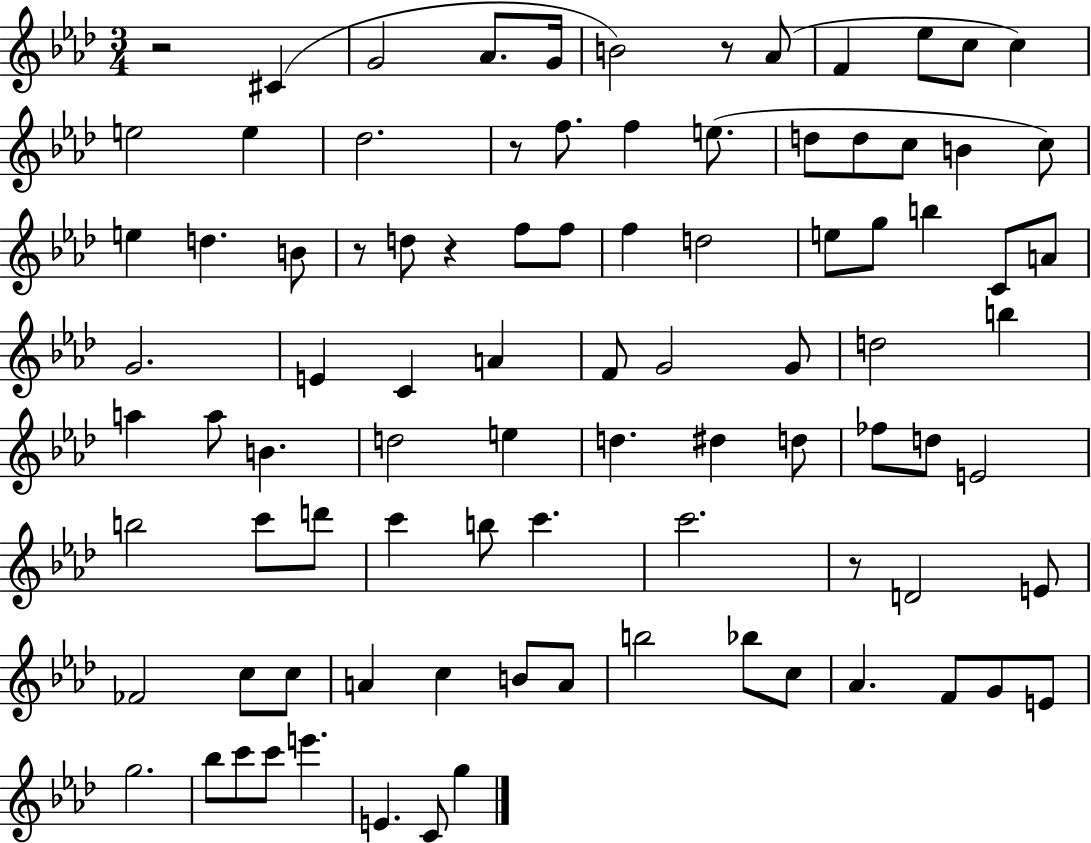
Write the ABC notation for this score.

X:1
T:
M:3/4
L:1/8
K:Ab
z4 (^C2 | G4 A3/2 G/2 | =B4) z (A | F2 e c c2) |
=e4 =e2 | d6 | z f3/2 f2 (=e3/2 | =d =d c =B2 c) |
=e2 =d3 =B | z =d z2 f f | f2 =d4 | =e g =b2 C =A |
G6 | =E2 C2 =A2 | F G4 G | =d4 =b2 |
=a2 =a =B3 | =d4 =e2 | =d3 ^d2 =d | _f =d =E4 |
=b4 c' =d' | c'2 =b c'3 | c'6 | z =D4 =E |
_F4 c c | =A2 c2 =B =A | =b4 _b c | A3 F G =E |
g6 | b c' c' =e'3 | =E3 C g2 |]